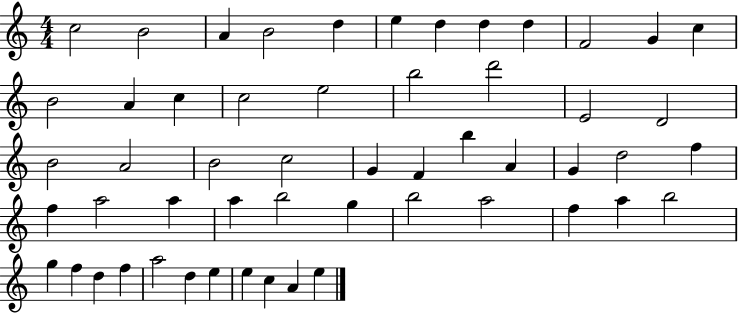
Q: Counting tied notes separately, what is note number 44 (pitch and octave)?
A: G5